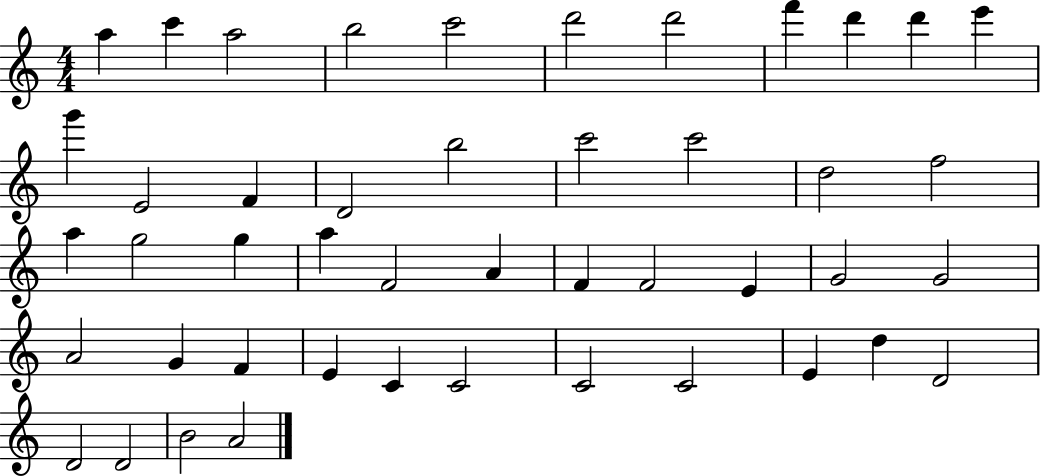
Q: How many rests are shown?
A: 0